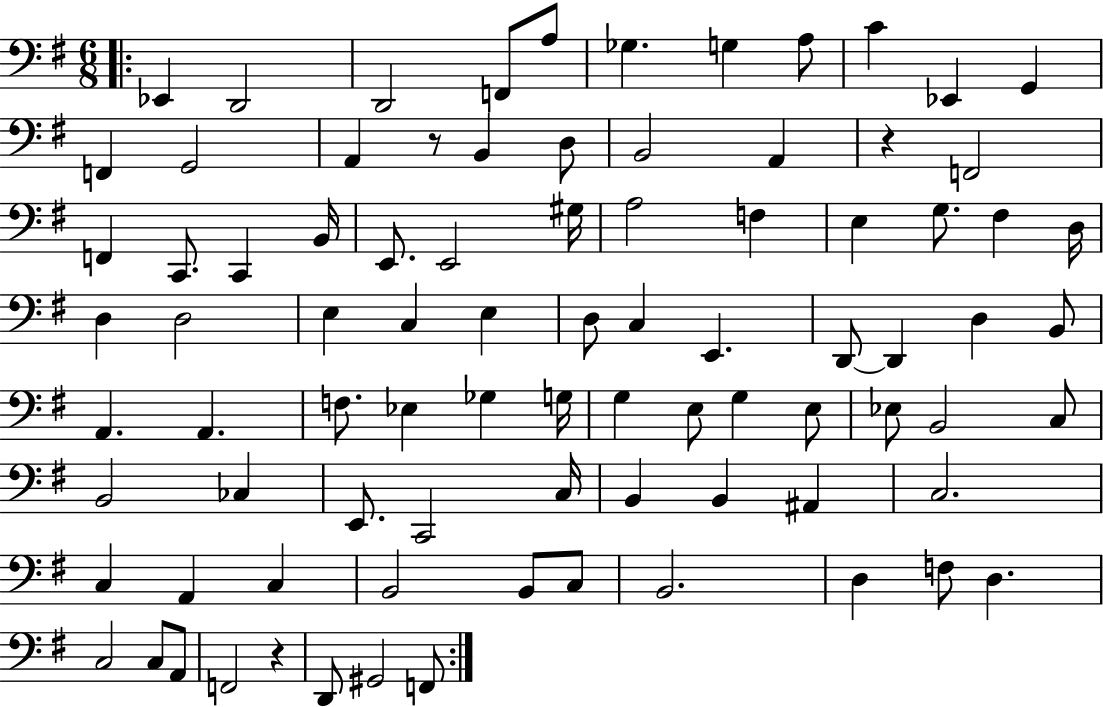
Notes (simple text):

Eb2/q D2/h D2/h F2/e A3/e Gb3/q. G3/q A3/e C4/q Eb2/q G2/q F2/q G2/h A2/q R/e B2/q D3/e B2/h A2/q R/q F2/h F2/q C2/e. C2/q B2/s E2/e. E2/h G#3/s A3/h F3/q E3/q G3/e. F#3/q D3/s D3/q D3/h E3/q C3/q E3/q D3/e C3/q E2/q. D2/e D2/q D3/q B2/e A2/q. A2/q. F3/e. Eb3/q Gb3/q G3/s G3/q E3/e G3/q E3/e Eb3/e B2/h C3/e B2/h Cb3/q E2/e. C2/h C3/s B2/q B2/q A#2/q C3/h. C3/q A2/q C3/q B2/h B2/e C3/e B2/h. D3/q F3/e D3/q. C3/h C3/e A2/e F2/h R/q D2/e G#2/h F2/e